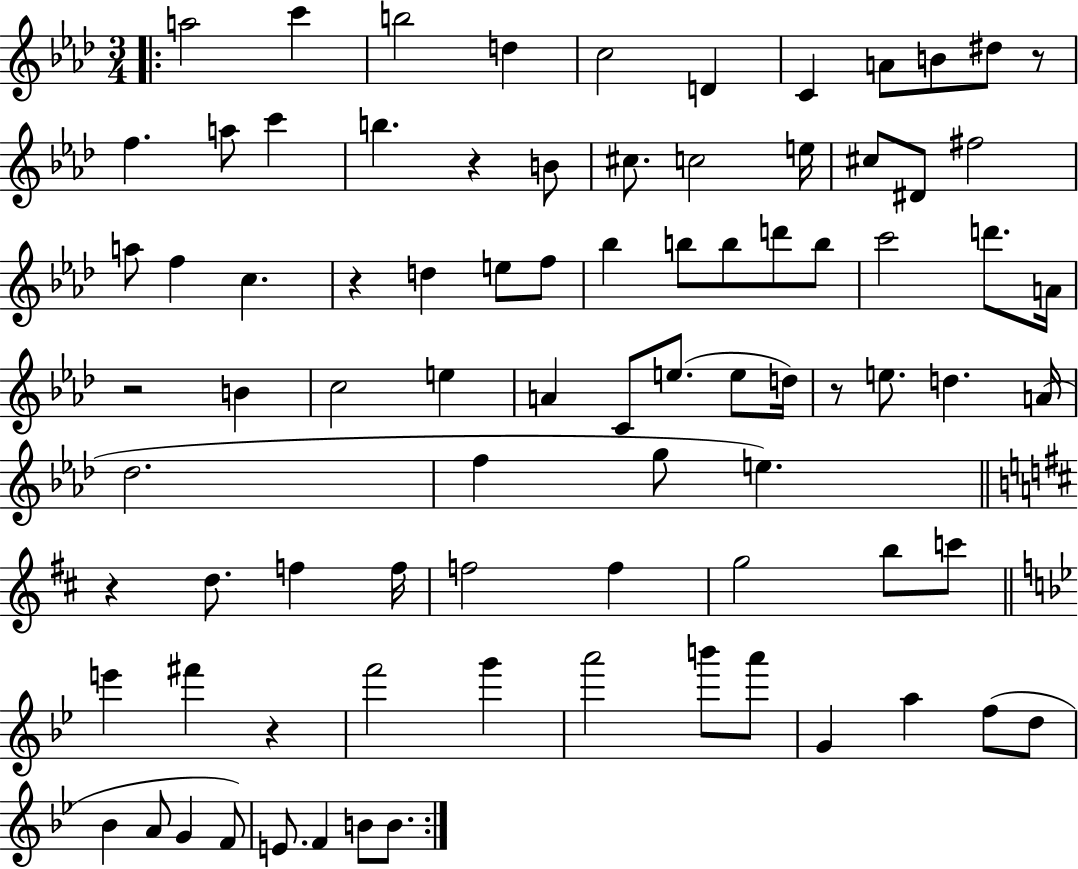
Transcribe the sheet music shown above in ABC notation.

X:1
T:
M:3/4
L:1/8
K:Ab
|: =a4 c'2 | =b4 =d2 | c4 =D2 | C2 =A =B ^d z |
f3 =a c'2 | =b3 z2 =B | ^c3/2 =c4 =e/2 | ^c ^D ^f4 |
=a f2 c3 | z2 =d2 =e f | b2 =b =b =d' =b | c'4 =d'3/2 =A/2 |
z4 =B2 | c4 =e2 | =A2 C (=e3/2 =e =d/2) | z =e3/2 =d3 (=A/2 |
d6 | f2 g =e3) ||
K:D
z2 d3/2 =f2 =f/2 | =f4 =f2 | g4 b =c' ||
K:Bb
=e'2 ^f'2 z2 | f'4 g'2 | a'4 =b' a' | G2 a2 (f d |
B2 A G2 F) | =E3/2 F2 =B =B3/2 :|